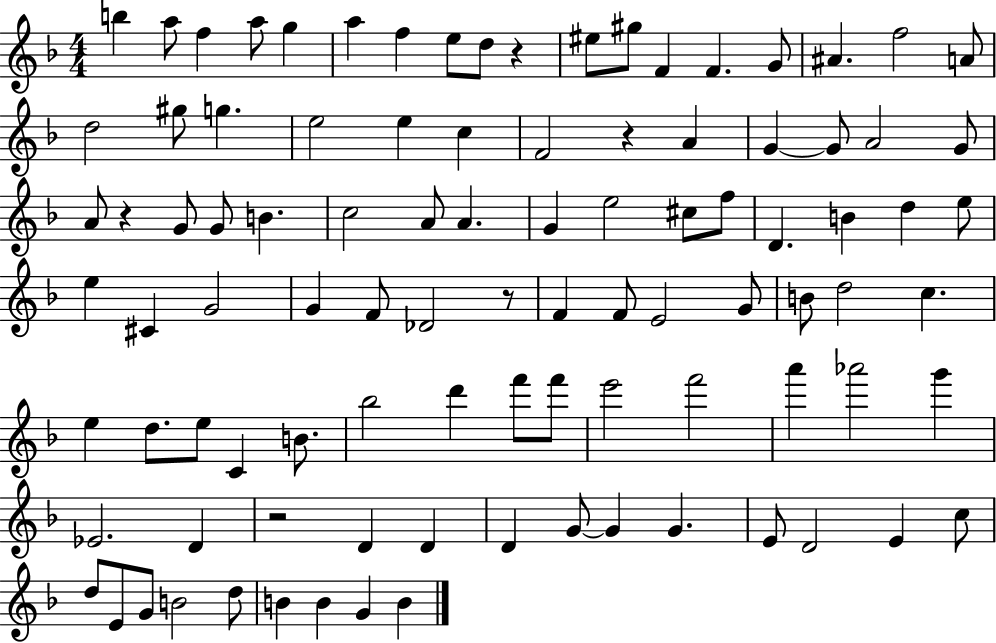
B5/q A5/e F5/q A5/e G5/q A5/q F5/q E5/e D5/e R/q E#5/e G#5/e F4/q F4/q. G4/e A#4/q. F5/h A4/e D5/h G#5/e G5/q. E5/h E5/q C5/q F4/h R/q A4/q G4/q G4/e A4/h G4/e A4/e R/q G4/e G4/e B4/q. C5/h A4/e A4/q. G4/q E5/h C#5/e F5/e D4/q. B4/q D5/q E5/e E5/q C#4/q G4/h G4/q F4/e Db4/h R/e F4/q F4/e E4/h G4/e B4/e D5/h C5/q. E5/q D5/e. E5/e C4/q B4/e. Bb5/h D6/q F6/e F6/e E6/h F6/h A6/q Ab6/h G6/q Eb4/h. D4/q R/h D4/q D4/q D4/q G4/e G4/q G4/q. E4/e D4/h E4/q C5/e D5/e E4/e G4/e B4/h D5/e B4/q B4/q G4/q B4/q